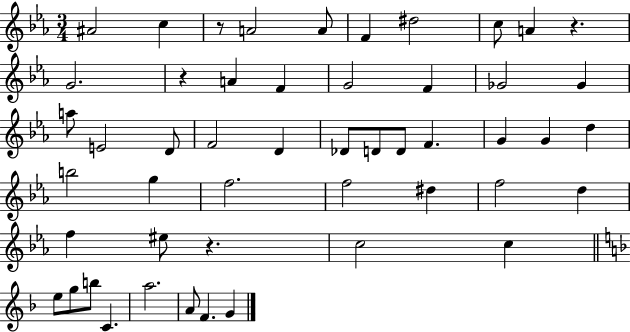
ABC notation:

X:1
T:
M:3/4
L:1/8
K:Eb
^A4 c2 | z =A4 =A | F2 ^d4 | c =A2 z3 |
G6 | z2 =A2 F2 | G4 F2 | _G4 _G2 |
=a =E4 D | F4 D2 | _D =D =D F3 | G2 G2 d2 |
=b4 g2 | f6 | f4 ^d2 | f4 d2 |
f2 ^e z3 | c4 c2 ||
K:F
e g =b C3 | a6 | A F3 G2 |]